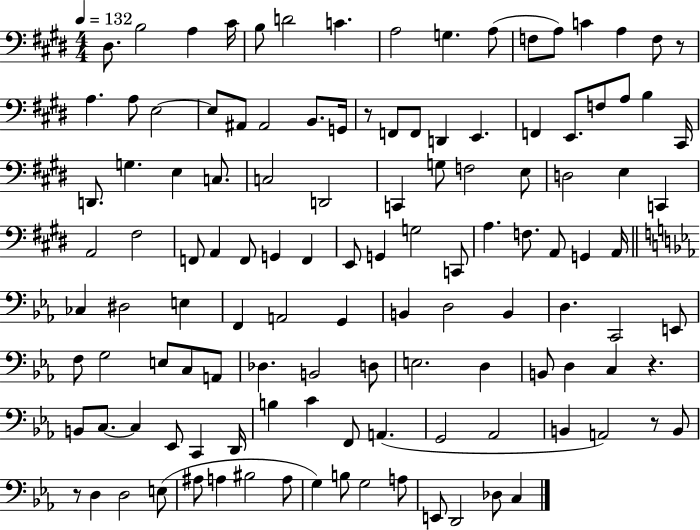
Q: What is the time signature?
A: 4/4